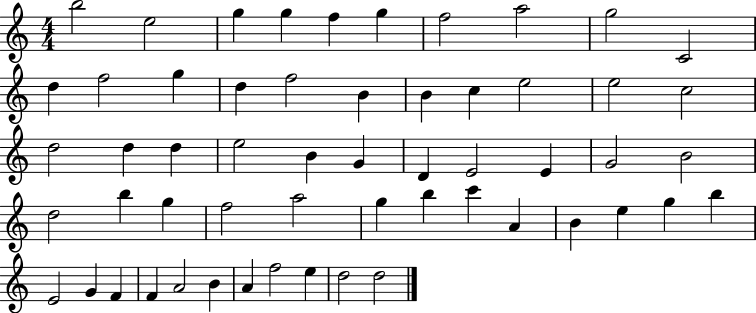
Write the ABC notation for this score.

X:1
T:
M:4/4
L:1/8
K:C
b4 e4 | g2 g2 f2 g2 | f4 a4 | g4 C4 |
d2 f4 g2 | d2 f4 B2 | B2 c2 e4 | e4 c4 |
d4 d2 d2 | e4 B2 G2 | D2 E4 E2 | G4 B4 |
d4 b2 g2 | f4 a4 | g2 b2 c'2 A2 | B2 e2 g2 b2 |
E4 G2 F2 | F2 A4 B2 | A2 f4 e2 | d4 d4 |]